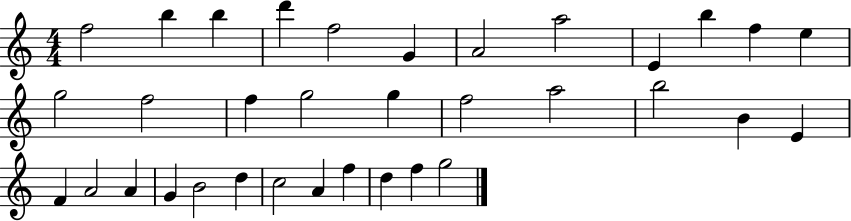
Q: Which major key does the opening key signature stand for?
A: C major